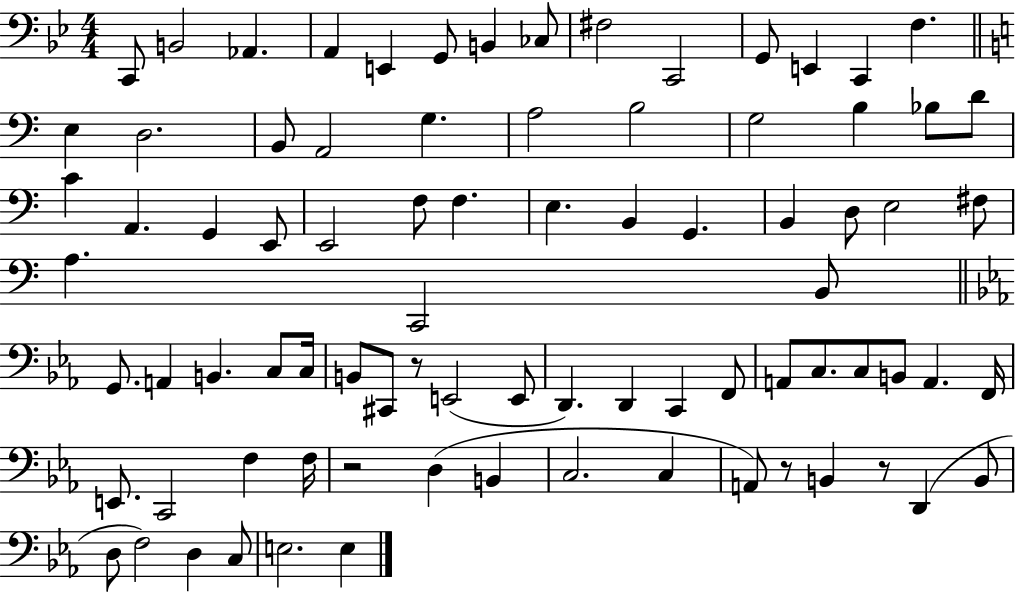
{
  \clef bass
  \numericTimeSignature
  \time 4/4
  \key bes \major
  c,8 b,2 aes,4. | a,4 e,4 g,8 b,4 ces8 | fis2 c,2 | g,8 e,4 c,4 f4. | \break \bar "||" \break \key c \major e4 d2. | b,8 a,2 g4. | a2 b2 | g2 b4 bes8 d'8 | \break c'4 a,4. g,4 e,8 | e,2 f8 f4. | e4. b,4 g,4. | b,4 d8 e2 fis8 | \break a4. c,2 b,8 | \bar "||" \break \key ees \major g,8. a,4 b,4. c8 c16 | b,8 cis,8 r8 e,2( e,8 | d,4.) d,4 c,4 f,8 | a,8 c8. c8 b,8 a,4. f,16 | \break e,8. c,2 f4 f16 | r2 d4( b,4 | c2. c4 | a,8) r8 b,4 r8 d,4( b,8 | \break d8 f2) d4 c8 | e2. e4 | \bar "|."
}